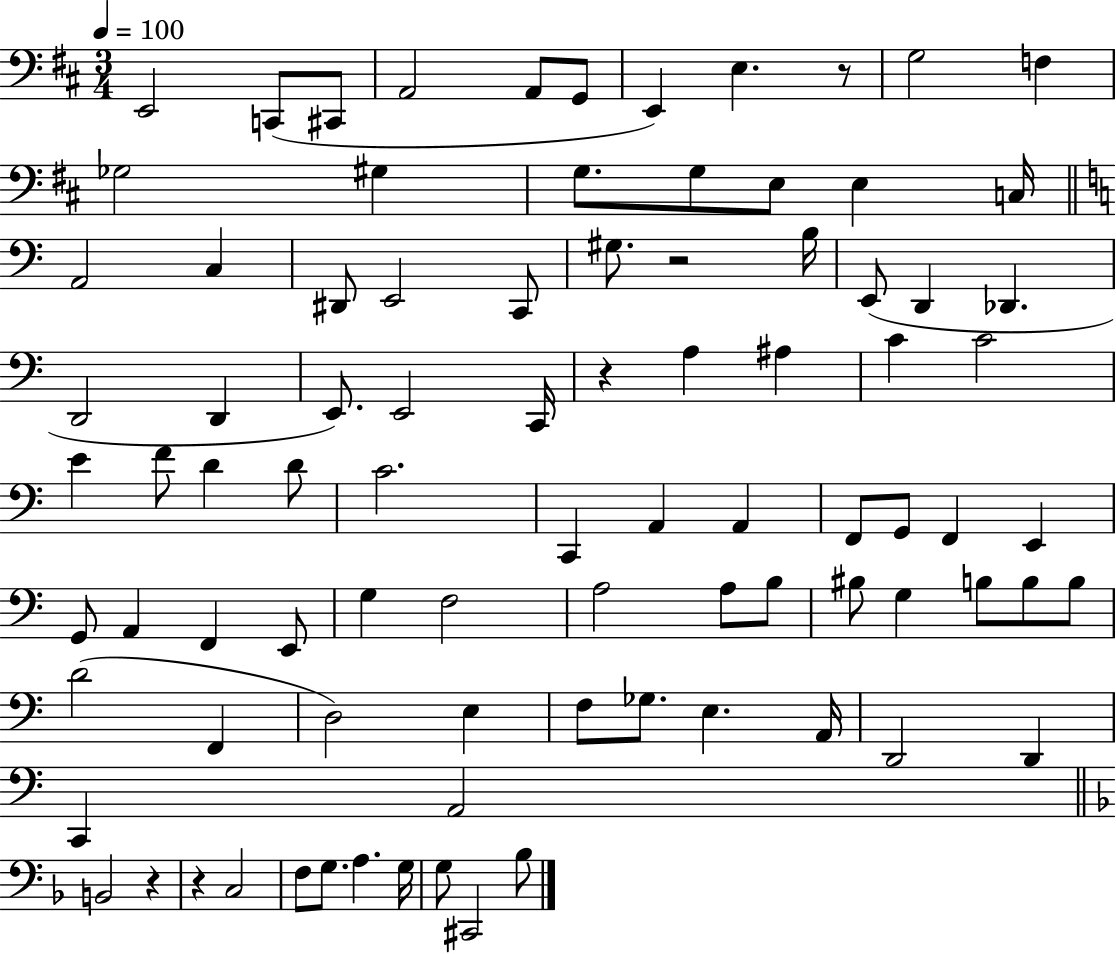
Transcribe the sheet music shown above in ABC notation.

X:1
T:
M:3/4
L:1/8
Q:1/4=100
K:D clef=bass
E,,4 (=C,, ^C,, | A,,4 A,, G,, | E,,2) E,3 z | G,4 =F,2 |
_G,4 ^G,2 | G,3/2 G, E, E,2 =C,/2 ||
K:Am clef=bass
A,,4 C,2 | ^D,, E,,4 C,, | ^G,3/2 z4 B,/2 | (E,, D,,2 _D,,3 |
D,,4 D,,2 | E,,3/2) E,,4 C,,/2 | z2 A,2 ^A,2 | C2 C4 |
E2 F D2 D | C6 | C,,2 A,,2 A,,2 | F,, G,, F,,2 E,,2 |
G,, A,,2 F,,2 E,, | G,2 F,4 | A,4 A, B, | ^B, G,2 =B, =B, =B, |
(D4 F,,2 | D,4) E,2 | F, _G,3/2 E,3 A,,/2 | D,,4 D,,2 |
C,,2 A,,4 ||
K:F clef=bass
=B,,4 z2 | z2 C,4 | F, G,3/2 A,3 G,/2 | G, ^C,,4 B, |]